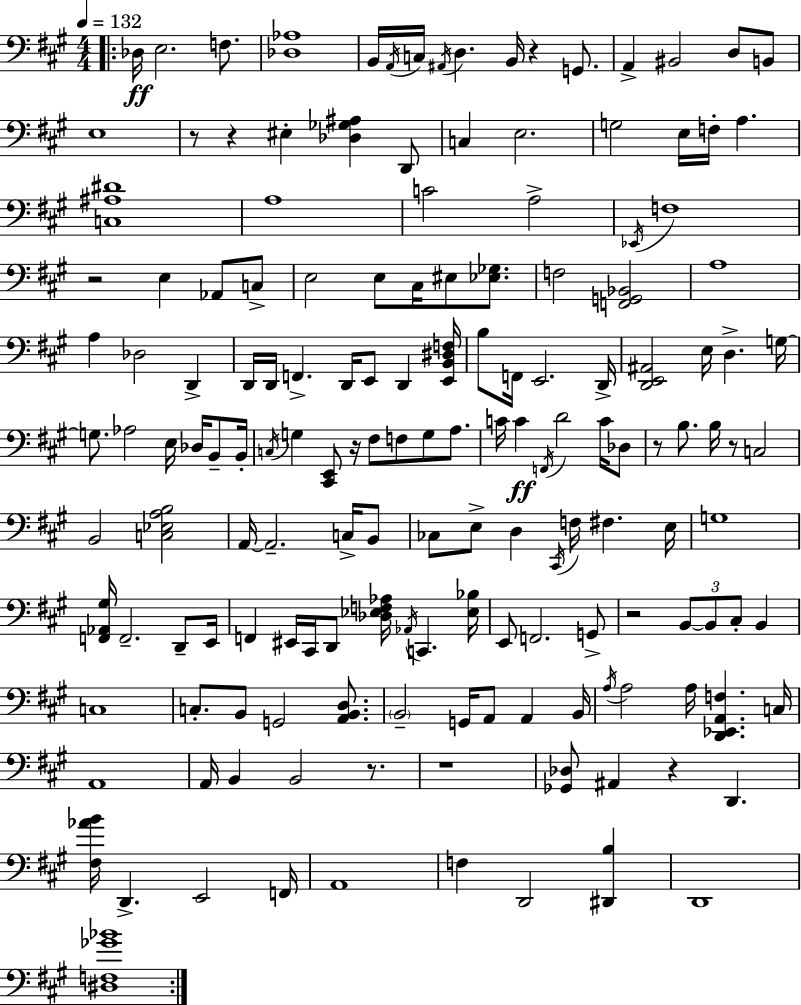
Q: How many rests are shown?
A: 11